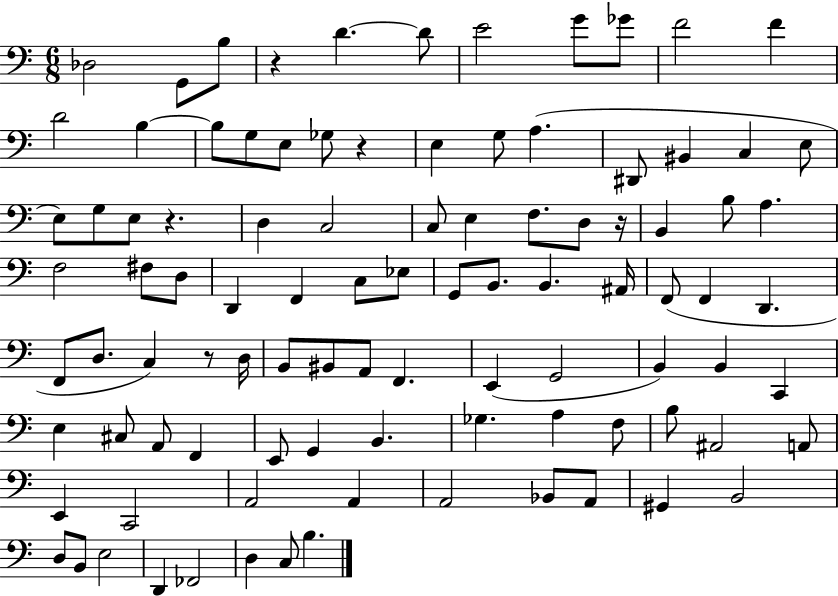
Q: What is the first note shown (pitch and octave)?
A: Db3